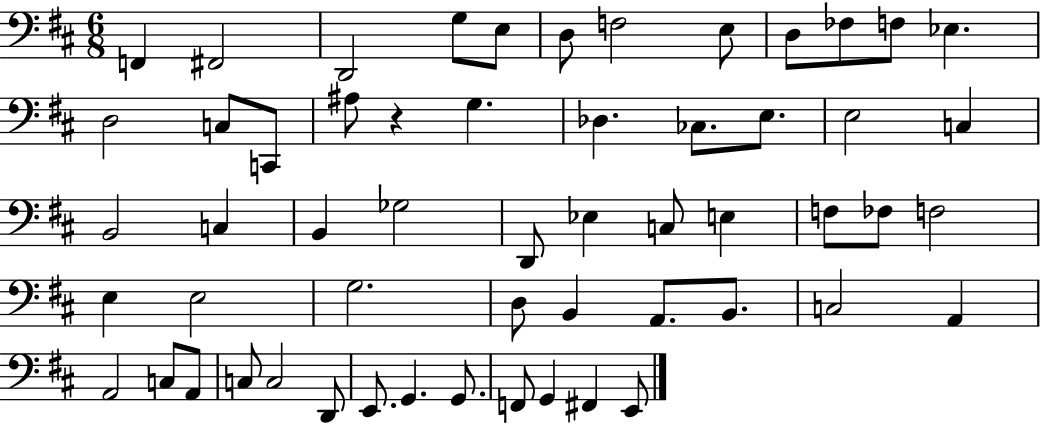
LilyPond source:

{
  \clef bass
  \numericTimeSignature
  \time 6/8
  \key d \major
  f,4 fis,2 | d,2 g8 e8 | d8 f2 e8 | d8 fes8 f8 ees4. | \break d2 c8 c,8 | ais8 r4 g4. | des4. ces8. e8. | e2 c4 | \break b,2 c4 | b,4 ges2 | d,8 ees4 c8 e4 | f8 fes8 f2 | \break e4 e2 | g2. | d8 b,4 a,8. b,8. | c2 a,4 | \break a,2 c8 a,8 | c8 c2 d,8 | e,8. g,4. g,8. | f,8 g,4 fis,4 e,8 | \break \bar "|."
}